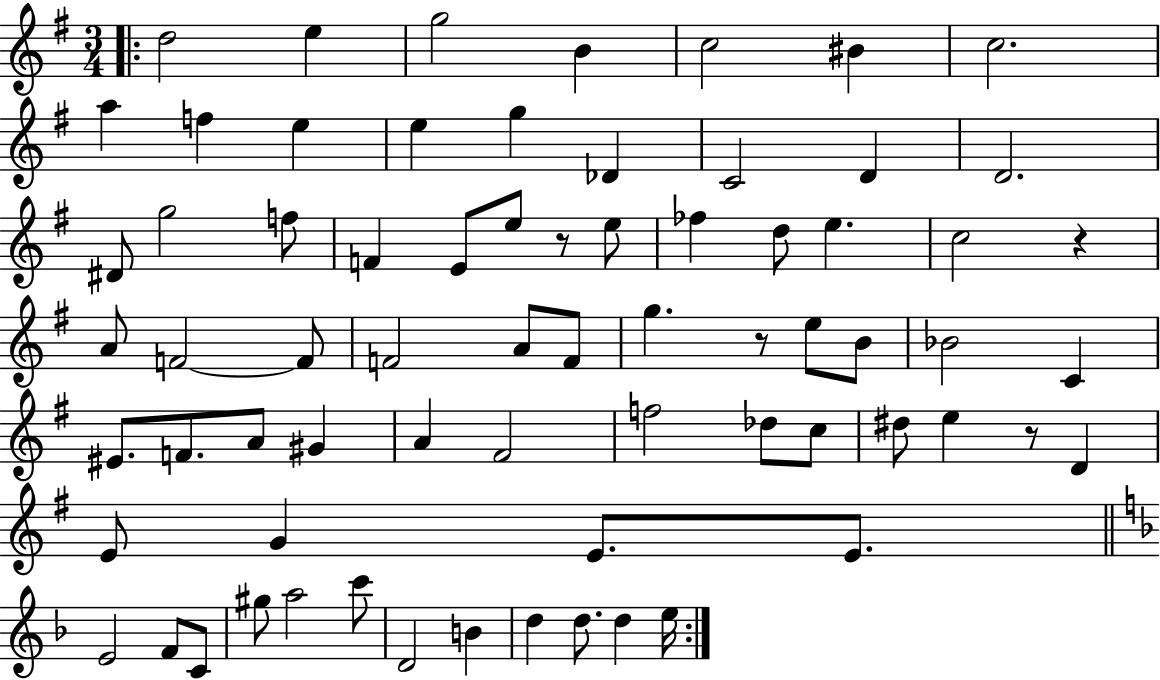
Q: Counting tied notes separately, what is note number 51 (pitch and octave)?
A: E4